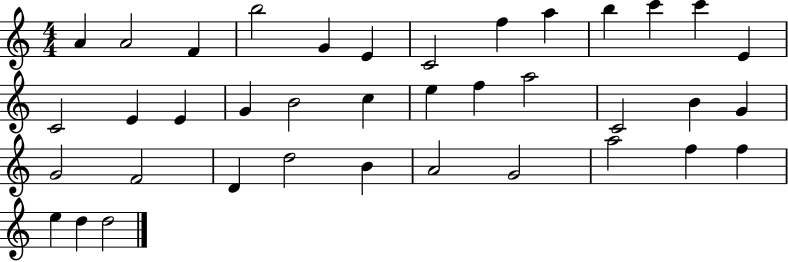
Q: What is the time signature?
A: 4/4